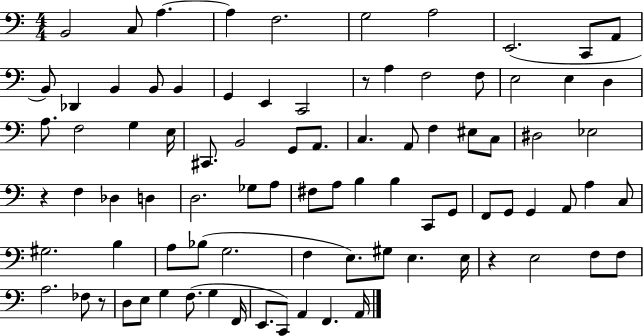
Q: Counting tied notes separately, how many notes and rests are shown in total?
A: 87